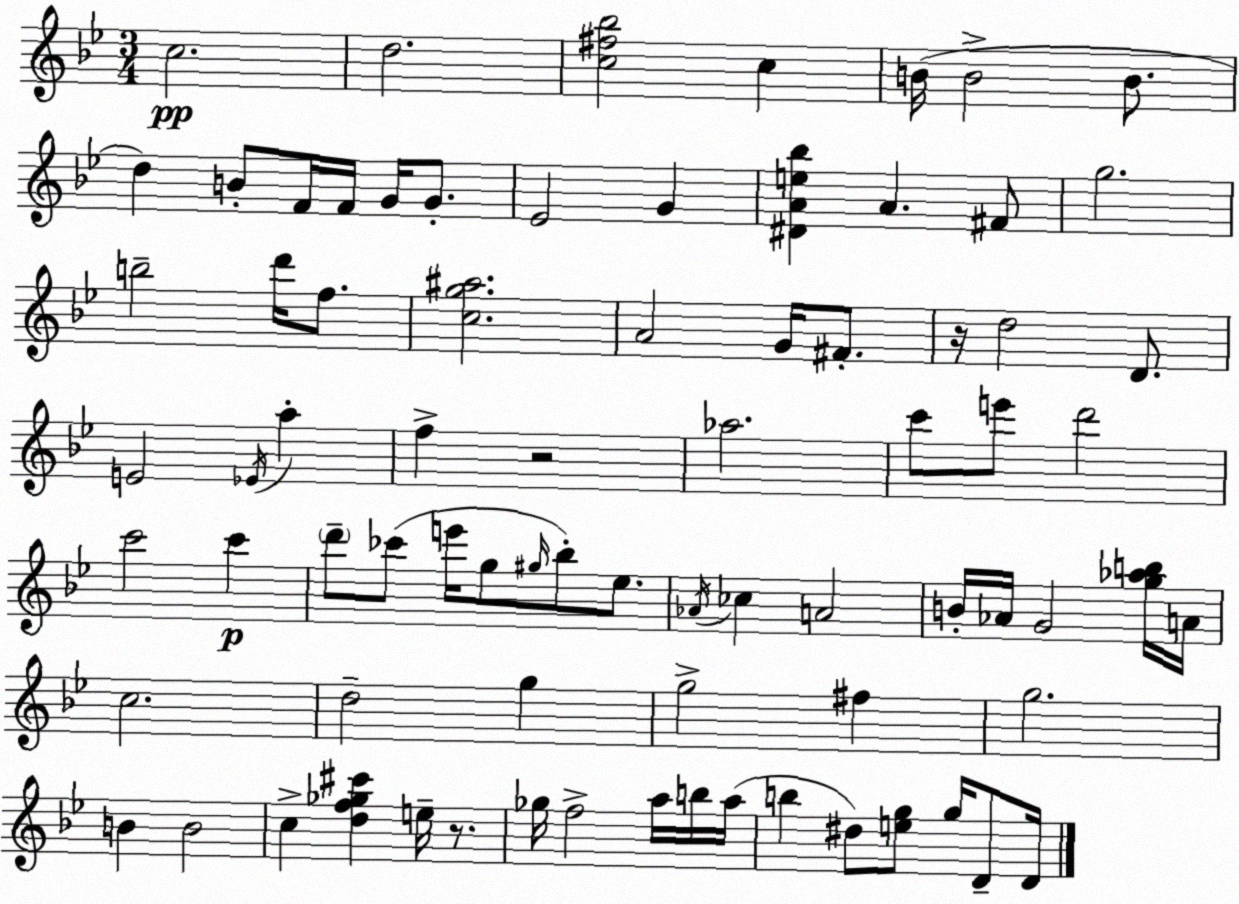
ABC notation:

X:1
T:
M:3/4
L:1/8
K:Gm
!pp!c6 | d6 | [c^fb]4 c2 | (=B/2 !accent!=B4 =B3/2 |
d2) .=B F/2 F/2 G/2 .G3/2 | E4 G2 | [^DA=eb]2 A3 ^F | g6 |
!tenuto!=b4 d'/2 f3/2 | [cg^a]6 | A4 G/2 .^F3/2 | z/2 d4 D3/2 |
=E4 {/_E/2} .a2 | !accent!f2 z4 | _a6 | c' =e' d'4 |
c'4 !p!c'2 | !tenuto!d' (_c' =e'/2 g {^g/2} .b) _e3/2 | {/_A/2} _c2 =A4 | .=B/2 _A/2 G4 [g_a=b]/2 =A/2 |
c6 | !tenuto!d4 g2 | !accent!g4 ^f2 | g6 |
=B2 =B4 | !accent!c2 [df_g^c']2 !tenuto!=e/2 z3/2 | _g/2 !accent!f4 a/2 =b/2 (a/2 | =b2 ^d) [=eg] g/2 !tenuto!=D =D/2 |]